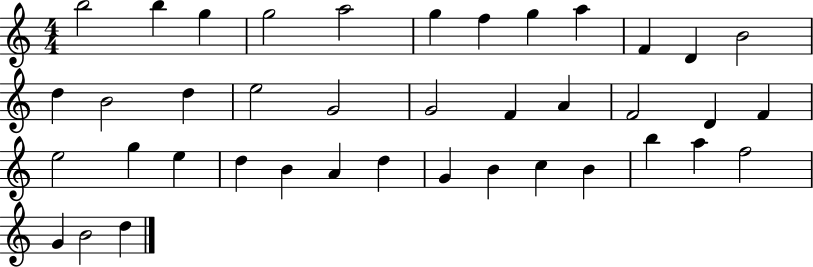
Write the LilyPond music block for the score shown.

{
  \clef treble
  \numericTimeSignature
  \time 4/4
  \key c \major
  b''2 b''4 g''4 | g''2 a''2 | g''4 f''4 g''4 a''4 | f'4 d'4 b'2 | \break d''4 b'2 d''4 | e''2 g'2 | g'2 f'4 a'4 | f'2 d'4 f'4 | \break e''2 g''4 e''4 | d''4 b'4 a'4 d''4 | g'4 b'4 c''4 b'4 | b''4 a''4 f''2 | \break g'4 b'2 d''4 | \bar "|."
}